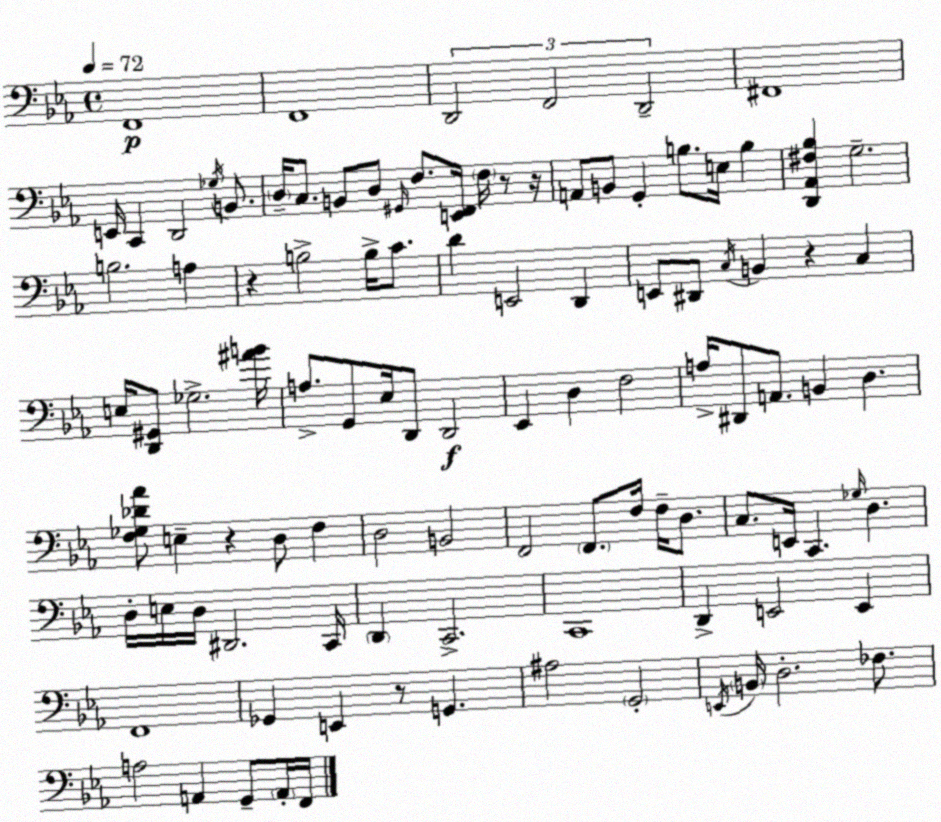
X:1
T:
M:C
L:1/8
Q:1/4=72
K:Eb clef=bass
!p!F,,8 | F,,8 | (3D,,4 F,,4 !tenuto!D,,4 | ^F,,8 |
=E,,/2 C,,2 D,,4 {/_G,/2} =B,,3/2 | !tenuto!D,/2 C,3/2 =B,, D, {^G,,/2} F,3/2 [=E,,F,,]/2 F,/2 z z/2 | =A,, =B,, .G,,2 =B,3/2 =E,/2 =B,2 | [D,,A,,^F,B,]2 !tenuto!G,6 |
=B,6 =A,2 | z2 !accent!=B,4 !accent!=B,/2 C3/2 | D2 =E,,4 D,,2 | =E,, ^D,, {/C,/2} =B,,2 z2 C,2 |
=E,/2 [D,,^G,,] !accent!_G,6 [^A=B]/2 | !accent!=A,3/2 G,, E,/2 D,, !f!D,,4 | E,,2 D,2 F,4 | !accent!=A,/2 ^D,, =A,,3/2 =B,,2 =D,3 |
[F,_G,_DA] !tenuto!=E,2 z2 =D, F,2 | D,4 =B,,4 | F,,4 F,,3/2 F,/2 !tenuto!F,/2 D,3/2 | C,3/2 =E,,/2 C,,3 {_G,/2} D,3 |
.D,/2 =E,/2 D,/2 ^D,,6 C,,/2 | D,,2 !accent!C,,6 | C,,8 | !accent!D,,2 =E,,4 =E,,2 |
F,,8 | _G,,2 =E,,2 z =G,,3 | ^A,4 .G,,4 | {/=E,,/2} =B,,/2 .D,6 _F,3/2 |
=A,4 =A,,2 !tenuto!G,, .=A,,/2 F,,/2 |]